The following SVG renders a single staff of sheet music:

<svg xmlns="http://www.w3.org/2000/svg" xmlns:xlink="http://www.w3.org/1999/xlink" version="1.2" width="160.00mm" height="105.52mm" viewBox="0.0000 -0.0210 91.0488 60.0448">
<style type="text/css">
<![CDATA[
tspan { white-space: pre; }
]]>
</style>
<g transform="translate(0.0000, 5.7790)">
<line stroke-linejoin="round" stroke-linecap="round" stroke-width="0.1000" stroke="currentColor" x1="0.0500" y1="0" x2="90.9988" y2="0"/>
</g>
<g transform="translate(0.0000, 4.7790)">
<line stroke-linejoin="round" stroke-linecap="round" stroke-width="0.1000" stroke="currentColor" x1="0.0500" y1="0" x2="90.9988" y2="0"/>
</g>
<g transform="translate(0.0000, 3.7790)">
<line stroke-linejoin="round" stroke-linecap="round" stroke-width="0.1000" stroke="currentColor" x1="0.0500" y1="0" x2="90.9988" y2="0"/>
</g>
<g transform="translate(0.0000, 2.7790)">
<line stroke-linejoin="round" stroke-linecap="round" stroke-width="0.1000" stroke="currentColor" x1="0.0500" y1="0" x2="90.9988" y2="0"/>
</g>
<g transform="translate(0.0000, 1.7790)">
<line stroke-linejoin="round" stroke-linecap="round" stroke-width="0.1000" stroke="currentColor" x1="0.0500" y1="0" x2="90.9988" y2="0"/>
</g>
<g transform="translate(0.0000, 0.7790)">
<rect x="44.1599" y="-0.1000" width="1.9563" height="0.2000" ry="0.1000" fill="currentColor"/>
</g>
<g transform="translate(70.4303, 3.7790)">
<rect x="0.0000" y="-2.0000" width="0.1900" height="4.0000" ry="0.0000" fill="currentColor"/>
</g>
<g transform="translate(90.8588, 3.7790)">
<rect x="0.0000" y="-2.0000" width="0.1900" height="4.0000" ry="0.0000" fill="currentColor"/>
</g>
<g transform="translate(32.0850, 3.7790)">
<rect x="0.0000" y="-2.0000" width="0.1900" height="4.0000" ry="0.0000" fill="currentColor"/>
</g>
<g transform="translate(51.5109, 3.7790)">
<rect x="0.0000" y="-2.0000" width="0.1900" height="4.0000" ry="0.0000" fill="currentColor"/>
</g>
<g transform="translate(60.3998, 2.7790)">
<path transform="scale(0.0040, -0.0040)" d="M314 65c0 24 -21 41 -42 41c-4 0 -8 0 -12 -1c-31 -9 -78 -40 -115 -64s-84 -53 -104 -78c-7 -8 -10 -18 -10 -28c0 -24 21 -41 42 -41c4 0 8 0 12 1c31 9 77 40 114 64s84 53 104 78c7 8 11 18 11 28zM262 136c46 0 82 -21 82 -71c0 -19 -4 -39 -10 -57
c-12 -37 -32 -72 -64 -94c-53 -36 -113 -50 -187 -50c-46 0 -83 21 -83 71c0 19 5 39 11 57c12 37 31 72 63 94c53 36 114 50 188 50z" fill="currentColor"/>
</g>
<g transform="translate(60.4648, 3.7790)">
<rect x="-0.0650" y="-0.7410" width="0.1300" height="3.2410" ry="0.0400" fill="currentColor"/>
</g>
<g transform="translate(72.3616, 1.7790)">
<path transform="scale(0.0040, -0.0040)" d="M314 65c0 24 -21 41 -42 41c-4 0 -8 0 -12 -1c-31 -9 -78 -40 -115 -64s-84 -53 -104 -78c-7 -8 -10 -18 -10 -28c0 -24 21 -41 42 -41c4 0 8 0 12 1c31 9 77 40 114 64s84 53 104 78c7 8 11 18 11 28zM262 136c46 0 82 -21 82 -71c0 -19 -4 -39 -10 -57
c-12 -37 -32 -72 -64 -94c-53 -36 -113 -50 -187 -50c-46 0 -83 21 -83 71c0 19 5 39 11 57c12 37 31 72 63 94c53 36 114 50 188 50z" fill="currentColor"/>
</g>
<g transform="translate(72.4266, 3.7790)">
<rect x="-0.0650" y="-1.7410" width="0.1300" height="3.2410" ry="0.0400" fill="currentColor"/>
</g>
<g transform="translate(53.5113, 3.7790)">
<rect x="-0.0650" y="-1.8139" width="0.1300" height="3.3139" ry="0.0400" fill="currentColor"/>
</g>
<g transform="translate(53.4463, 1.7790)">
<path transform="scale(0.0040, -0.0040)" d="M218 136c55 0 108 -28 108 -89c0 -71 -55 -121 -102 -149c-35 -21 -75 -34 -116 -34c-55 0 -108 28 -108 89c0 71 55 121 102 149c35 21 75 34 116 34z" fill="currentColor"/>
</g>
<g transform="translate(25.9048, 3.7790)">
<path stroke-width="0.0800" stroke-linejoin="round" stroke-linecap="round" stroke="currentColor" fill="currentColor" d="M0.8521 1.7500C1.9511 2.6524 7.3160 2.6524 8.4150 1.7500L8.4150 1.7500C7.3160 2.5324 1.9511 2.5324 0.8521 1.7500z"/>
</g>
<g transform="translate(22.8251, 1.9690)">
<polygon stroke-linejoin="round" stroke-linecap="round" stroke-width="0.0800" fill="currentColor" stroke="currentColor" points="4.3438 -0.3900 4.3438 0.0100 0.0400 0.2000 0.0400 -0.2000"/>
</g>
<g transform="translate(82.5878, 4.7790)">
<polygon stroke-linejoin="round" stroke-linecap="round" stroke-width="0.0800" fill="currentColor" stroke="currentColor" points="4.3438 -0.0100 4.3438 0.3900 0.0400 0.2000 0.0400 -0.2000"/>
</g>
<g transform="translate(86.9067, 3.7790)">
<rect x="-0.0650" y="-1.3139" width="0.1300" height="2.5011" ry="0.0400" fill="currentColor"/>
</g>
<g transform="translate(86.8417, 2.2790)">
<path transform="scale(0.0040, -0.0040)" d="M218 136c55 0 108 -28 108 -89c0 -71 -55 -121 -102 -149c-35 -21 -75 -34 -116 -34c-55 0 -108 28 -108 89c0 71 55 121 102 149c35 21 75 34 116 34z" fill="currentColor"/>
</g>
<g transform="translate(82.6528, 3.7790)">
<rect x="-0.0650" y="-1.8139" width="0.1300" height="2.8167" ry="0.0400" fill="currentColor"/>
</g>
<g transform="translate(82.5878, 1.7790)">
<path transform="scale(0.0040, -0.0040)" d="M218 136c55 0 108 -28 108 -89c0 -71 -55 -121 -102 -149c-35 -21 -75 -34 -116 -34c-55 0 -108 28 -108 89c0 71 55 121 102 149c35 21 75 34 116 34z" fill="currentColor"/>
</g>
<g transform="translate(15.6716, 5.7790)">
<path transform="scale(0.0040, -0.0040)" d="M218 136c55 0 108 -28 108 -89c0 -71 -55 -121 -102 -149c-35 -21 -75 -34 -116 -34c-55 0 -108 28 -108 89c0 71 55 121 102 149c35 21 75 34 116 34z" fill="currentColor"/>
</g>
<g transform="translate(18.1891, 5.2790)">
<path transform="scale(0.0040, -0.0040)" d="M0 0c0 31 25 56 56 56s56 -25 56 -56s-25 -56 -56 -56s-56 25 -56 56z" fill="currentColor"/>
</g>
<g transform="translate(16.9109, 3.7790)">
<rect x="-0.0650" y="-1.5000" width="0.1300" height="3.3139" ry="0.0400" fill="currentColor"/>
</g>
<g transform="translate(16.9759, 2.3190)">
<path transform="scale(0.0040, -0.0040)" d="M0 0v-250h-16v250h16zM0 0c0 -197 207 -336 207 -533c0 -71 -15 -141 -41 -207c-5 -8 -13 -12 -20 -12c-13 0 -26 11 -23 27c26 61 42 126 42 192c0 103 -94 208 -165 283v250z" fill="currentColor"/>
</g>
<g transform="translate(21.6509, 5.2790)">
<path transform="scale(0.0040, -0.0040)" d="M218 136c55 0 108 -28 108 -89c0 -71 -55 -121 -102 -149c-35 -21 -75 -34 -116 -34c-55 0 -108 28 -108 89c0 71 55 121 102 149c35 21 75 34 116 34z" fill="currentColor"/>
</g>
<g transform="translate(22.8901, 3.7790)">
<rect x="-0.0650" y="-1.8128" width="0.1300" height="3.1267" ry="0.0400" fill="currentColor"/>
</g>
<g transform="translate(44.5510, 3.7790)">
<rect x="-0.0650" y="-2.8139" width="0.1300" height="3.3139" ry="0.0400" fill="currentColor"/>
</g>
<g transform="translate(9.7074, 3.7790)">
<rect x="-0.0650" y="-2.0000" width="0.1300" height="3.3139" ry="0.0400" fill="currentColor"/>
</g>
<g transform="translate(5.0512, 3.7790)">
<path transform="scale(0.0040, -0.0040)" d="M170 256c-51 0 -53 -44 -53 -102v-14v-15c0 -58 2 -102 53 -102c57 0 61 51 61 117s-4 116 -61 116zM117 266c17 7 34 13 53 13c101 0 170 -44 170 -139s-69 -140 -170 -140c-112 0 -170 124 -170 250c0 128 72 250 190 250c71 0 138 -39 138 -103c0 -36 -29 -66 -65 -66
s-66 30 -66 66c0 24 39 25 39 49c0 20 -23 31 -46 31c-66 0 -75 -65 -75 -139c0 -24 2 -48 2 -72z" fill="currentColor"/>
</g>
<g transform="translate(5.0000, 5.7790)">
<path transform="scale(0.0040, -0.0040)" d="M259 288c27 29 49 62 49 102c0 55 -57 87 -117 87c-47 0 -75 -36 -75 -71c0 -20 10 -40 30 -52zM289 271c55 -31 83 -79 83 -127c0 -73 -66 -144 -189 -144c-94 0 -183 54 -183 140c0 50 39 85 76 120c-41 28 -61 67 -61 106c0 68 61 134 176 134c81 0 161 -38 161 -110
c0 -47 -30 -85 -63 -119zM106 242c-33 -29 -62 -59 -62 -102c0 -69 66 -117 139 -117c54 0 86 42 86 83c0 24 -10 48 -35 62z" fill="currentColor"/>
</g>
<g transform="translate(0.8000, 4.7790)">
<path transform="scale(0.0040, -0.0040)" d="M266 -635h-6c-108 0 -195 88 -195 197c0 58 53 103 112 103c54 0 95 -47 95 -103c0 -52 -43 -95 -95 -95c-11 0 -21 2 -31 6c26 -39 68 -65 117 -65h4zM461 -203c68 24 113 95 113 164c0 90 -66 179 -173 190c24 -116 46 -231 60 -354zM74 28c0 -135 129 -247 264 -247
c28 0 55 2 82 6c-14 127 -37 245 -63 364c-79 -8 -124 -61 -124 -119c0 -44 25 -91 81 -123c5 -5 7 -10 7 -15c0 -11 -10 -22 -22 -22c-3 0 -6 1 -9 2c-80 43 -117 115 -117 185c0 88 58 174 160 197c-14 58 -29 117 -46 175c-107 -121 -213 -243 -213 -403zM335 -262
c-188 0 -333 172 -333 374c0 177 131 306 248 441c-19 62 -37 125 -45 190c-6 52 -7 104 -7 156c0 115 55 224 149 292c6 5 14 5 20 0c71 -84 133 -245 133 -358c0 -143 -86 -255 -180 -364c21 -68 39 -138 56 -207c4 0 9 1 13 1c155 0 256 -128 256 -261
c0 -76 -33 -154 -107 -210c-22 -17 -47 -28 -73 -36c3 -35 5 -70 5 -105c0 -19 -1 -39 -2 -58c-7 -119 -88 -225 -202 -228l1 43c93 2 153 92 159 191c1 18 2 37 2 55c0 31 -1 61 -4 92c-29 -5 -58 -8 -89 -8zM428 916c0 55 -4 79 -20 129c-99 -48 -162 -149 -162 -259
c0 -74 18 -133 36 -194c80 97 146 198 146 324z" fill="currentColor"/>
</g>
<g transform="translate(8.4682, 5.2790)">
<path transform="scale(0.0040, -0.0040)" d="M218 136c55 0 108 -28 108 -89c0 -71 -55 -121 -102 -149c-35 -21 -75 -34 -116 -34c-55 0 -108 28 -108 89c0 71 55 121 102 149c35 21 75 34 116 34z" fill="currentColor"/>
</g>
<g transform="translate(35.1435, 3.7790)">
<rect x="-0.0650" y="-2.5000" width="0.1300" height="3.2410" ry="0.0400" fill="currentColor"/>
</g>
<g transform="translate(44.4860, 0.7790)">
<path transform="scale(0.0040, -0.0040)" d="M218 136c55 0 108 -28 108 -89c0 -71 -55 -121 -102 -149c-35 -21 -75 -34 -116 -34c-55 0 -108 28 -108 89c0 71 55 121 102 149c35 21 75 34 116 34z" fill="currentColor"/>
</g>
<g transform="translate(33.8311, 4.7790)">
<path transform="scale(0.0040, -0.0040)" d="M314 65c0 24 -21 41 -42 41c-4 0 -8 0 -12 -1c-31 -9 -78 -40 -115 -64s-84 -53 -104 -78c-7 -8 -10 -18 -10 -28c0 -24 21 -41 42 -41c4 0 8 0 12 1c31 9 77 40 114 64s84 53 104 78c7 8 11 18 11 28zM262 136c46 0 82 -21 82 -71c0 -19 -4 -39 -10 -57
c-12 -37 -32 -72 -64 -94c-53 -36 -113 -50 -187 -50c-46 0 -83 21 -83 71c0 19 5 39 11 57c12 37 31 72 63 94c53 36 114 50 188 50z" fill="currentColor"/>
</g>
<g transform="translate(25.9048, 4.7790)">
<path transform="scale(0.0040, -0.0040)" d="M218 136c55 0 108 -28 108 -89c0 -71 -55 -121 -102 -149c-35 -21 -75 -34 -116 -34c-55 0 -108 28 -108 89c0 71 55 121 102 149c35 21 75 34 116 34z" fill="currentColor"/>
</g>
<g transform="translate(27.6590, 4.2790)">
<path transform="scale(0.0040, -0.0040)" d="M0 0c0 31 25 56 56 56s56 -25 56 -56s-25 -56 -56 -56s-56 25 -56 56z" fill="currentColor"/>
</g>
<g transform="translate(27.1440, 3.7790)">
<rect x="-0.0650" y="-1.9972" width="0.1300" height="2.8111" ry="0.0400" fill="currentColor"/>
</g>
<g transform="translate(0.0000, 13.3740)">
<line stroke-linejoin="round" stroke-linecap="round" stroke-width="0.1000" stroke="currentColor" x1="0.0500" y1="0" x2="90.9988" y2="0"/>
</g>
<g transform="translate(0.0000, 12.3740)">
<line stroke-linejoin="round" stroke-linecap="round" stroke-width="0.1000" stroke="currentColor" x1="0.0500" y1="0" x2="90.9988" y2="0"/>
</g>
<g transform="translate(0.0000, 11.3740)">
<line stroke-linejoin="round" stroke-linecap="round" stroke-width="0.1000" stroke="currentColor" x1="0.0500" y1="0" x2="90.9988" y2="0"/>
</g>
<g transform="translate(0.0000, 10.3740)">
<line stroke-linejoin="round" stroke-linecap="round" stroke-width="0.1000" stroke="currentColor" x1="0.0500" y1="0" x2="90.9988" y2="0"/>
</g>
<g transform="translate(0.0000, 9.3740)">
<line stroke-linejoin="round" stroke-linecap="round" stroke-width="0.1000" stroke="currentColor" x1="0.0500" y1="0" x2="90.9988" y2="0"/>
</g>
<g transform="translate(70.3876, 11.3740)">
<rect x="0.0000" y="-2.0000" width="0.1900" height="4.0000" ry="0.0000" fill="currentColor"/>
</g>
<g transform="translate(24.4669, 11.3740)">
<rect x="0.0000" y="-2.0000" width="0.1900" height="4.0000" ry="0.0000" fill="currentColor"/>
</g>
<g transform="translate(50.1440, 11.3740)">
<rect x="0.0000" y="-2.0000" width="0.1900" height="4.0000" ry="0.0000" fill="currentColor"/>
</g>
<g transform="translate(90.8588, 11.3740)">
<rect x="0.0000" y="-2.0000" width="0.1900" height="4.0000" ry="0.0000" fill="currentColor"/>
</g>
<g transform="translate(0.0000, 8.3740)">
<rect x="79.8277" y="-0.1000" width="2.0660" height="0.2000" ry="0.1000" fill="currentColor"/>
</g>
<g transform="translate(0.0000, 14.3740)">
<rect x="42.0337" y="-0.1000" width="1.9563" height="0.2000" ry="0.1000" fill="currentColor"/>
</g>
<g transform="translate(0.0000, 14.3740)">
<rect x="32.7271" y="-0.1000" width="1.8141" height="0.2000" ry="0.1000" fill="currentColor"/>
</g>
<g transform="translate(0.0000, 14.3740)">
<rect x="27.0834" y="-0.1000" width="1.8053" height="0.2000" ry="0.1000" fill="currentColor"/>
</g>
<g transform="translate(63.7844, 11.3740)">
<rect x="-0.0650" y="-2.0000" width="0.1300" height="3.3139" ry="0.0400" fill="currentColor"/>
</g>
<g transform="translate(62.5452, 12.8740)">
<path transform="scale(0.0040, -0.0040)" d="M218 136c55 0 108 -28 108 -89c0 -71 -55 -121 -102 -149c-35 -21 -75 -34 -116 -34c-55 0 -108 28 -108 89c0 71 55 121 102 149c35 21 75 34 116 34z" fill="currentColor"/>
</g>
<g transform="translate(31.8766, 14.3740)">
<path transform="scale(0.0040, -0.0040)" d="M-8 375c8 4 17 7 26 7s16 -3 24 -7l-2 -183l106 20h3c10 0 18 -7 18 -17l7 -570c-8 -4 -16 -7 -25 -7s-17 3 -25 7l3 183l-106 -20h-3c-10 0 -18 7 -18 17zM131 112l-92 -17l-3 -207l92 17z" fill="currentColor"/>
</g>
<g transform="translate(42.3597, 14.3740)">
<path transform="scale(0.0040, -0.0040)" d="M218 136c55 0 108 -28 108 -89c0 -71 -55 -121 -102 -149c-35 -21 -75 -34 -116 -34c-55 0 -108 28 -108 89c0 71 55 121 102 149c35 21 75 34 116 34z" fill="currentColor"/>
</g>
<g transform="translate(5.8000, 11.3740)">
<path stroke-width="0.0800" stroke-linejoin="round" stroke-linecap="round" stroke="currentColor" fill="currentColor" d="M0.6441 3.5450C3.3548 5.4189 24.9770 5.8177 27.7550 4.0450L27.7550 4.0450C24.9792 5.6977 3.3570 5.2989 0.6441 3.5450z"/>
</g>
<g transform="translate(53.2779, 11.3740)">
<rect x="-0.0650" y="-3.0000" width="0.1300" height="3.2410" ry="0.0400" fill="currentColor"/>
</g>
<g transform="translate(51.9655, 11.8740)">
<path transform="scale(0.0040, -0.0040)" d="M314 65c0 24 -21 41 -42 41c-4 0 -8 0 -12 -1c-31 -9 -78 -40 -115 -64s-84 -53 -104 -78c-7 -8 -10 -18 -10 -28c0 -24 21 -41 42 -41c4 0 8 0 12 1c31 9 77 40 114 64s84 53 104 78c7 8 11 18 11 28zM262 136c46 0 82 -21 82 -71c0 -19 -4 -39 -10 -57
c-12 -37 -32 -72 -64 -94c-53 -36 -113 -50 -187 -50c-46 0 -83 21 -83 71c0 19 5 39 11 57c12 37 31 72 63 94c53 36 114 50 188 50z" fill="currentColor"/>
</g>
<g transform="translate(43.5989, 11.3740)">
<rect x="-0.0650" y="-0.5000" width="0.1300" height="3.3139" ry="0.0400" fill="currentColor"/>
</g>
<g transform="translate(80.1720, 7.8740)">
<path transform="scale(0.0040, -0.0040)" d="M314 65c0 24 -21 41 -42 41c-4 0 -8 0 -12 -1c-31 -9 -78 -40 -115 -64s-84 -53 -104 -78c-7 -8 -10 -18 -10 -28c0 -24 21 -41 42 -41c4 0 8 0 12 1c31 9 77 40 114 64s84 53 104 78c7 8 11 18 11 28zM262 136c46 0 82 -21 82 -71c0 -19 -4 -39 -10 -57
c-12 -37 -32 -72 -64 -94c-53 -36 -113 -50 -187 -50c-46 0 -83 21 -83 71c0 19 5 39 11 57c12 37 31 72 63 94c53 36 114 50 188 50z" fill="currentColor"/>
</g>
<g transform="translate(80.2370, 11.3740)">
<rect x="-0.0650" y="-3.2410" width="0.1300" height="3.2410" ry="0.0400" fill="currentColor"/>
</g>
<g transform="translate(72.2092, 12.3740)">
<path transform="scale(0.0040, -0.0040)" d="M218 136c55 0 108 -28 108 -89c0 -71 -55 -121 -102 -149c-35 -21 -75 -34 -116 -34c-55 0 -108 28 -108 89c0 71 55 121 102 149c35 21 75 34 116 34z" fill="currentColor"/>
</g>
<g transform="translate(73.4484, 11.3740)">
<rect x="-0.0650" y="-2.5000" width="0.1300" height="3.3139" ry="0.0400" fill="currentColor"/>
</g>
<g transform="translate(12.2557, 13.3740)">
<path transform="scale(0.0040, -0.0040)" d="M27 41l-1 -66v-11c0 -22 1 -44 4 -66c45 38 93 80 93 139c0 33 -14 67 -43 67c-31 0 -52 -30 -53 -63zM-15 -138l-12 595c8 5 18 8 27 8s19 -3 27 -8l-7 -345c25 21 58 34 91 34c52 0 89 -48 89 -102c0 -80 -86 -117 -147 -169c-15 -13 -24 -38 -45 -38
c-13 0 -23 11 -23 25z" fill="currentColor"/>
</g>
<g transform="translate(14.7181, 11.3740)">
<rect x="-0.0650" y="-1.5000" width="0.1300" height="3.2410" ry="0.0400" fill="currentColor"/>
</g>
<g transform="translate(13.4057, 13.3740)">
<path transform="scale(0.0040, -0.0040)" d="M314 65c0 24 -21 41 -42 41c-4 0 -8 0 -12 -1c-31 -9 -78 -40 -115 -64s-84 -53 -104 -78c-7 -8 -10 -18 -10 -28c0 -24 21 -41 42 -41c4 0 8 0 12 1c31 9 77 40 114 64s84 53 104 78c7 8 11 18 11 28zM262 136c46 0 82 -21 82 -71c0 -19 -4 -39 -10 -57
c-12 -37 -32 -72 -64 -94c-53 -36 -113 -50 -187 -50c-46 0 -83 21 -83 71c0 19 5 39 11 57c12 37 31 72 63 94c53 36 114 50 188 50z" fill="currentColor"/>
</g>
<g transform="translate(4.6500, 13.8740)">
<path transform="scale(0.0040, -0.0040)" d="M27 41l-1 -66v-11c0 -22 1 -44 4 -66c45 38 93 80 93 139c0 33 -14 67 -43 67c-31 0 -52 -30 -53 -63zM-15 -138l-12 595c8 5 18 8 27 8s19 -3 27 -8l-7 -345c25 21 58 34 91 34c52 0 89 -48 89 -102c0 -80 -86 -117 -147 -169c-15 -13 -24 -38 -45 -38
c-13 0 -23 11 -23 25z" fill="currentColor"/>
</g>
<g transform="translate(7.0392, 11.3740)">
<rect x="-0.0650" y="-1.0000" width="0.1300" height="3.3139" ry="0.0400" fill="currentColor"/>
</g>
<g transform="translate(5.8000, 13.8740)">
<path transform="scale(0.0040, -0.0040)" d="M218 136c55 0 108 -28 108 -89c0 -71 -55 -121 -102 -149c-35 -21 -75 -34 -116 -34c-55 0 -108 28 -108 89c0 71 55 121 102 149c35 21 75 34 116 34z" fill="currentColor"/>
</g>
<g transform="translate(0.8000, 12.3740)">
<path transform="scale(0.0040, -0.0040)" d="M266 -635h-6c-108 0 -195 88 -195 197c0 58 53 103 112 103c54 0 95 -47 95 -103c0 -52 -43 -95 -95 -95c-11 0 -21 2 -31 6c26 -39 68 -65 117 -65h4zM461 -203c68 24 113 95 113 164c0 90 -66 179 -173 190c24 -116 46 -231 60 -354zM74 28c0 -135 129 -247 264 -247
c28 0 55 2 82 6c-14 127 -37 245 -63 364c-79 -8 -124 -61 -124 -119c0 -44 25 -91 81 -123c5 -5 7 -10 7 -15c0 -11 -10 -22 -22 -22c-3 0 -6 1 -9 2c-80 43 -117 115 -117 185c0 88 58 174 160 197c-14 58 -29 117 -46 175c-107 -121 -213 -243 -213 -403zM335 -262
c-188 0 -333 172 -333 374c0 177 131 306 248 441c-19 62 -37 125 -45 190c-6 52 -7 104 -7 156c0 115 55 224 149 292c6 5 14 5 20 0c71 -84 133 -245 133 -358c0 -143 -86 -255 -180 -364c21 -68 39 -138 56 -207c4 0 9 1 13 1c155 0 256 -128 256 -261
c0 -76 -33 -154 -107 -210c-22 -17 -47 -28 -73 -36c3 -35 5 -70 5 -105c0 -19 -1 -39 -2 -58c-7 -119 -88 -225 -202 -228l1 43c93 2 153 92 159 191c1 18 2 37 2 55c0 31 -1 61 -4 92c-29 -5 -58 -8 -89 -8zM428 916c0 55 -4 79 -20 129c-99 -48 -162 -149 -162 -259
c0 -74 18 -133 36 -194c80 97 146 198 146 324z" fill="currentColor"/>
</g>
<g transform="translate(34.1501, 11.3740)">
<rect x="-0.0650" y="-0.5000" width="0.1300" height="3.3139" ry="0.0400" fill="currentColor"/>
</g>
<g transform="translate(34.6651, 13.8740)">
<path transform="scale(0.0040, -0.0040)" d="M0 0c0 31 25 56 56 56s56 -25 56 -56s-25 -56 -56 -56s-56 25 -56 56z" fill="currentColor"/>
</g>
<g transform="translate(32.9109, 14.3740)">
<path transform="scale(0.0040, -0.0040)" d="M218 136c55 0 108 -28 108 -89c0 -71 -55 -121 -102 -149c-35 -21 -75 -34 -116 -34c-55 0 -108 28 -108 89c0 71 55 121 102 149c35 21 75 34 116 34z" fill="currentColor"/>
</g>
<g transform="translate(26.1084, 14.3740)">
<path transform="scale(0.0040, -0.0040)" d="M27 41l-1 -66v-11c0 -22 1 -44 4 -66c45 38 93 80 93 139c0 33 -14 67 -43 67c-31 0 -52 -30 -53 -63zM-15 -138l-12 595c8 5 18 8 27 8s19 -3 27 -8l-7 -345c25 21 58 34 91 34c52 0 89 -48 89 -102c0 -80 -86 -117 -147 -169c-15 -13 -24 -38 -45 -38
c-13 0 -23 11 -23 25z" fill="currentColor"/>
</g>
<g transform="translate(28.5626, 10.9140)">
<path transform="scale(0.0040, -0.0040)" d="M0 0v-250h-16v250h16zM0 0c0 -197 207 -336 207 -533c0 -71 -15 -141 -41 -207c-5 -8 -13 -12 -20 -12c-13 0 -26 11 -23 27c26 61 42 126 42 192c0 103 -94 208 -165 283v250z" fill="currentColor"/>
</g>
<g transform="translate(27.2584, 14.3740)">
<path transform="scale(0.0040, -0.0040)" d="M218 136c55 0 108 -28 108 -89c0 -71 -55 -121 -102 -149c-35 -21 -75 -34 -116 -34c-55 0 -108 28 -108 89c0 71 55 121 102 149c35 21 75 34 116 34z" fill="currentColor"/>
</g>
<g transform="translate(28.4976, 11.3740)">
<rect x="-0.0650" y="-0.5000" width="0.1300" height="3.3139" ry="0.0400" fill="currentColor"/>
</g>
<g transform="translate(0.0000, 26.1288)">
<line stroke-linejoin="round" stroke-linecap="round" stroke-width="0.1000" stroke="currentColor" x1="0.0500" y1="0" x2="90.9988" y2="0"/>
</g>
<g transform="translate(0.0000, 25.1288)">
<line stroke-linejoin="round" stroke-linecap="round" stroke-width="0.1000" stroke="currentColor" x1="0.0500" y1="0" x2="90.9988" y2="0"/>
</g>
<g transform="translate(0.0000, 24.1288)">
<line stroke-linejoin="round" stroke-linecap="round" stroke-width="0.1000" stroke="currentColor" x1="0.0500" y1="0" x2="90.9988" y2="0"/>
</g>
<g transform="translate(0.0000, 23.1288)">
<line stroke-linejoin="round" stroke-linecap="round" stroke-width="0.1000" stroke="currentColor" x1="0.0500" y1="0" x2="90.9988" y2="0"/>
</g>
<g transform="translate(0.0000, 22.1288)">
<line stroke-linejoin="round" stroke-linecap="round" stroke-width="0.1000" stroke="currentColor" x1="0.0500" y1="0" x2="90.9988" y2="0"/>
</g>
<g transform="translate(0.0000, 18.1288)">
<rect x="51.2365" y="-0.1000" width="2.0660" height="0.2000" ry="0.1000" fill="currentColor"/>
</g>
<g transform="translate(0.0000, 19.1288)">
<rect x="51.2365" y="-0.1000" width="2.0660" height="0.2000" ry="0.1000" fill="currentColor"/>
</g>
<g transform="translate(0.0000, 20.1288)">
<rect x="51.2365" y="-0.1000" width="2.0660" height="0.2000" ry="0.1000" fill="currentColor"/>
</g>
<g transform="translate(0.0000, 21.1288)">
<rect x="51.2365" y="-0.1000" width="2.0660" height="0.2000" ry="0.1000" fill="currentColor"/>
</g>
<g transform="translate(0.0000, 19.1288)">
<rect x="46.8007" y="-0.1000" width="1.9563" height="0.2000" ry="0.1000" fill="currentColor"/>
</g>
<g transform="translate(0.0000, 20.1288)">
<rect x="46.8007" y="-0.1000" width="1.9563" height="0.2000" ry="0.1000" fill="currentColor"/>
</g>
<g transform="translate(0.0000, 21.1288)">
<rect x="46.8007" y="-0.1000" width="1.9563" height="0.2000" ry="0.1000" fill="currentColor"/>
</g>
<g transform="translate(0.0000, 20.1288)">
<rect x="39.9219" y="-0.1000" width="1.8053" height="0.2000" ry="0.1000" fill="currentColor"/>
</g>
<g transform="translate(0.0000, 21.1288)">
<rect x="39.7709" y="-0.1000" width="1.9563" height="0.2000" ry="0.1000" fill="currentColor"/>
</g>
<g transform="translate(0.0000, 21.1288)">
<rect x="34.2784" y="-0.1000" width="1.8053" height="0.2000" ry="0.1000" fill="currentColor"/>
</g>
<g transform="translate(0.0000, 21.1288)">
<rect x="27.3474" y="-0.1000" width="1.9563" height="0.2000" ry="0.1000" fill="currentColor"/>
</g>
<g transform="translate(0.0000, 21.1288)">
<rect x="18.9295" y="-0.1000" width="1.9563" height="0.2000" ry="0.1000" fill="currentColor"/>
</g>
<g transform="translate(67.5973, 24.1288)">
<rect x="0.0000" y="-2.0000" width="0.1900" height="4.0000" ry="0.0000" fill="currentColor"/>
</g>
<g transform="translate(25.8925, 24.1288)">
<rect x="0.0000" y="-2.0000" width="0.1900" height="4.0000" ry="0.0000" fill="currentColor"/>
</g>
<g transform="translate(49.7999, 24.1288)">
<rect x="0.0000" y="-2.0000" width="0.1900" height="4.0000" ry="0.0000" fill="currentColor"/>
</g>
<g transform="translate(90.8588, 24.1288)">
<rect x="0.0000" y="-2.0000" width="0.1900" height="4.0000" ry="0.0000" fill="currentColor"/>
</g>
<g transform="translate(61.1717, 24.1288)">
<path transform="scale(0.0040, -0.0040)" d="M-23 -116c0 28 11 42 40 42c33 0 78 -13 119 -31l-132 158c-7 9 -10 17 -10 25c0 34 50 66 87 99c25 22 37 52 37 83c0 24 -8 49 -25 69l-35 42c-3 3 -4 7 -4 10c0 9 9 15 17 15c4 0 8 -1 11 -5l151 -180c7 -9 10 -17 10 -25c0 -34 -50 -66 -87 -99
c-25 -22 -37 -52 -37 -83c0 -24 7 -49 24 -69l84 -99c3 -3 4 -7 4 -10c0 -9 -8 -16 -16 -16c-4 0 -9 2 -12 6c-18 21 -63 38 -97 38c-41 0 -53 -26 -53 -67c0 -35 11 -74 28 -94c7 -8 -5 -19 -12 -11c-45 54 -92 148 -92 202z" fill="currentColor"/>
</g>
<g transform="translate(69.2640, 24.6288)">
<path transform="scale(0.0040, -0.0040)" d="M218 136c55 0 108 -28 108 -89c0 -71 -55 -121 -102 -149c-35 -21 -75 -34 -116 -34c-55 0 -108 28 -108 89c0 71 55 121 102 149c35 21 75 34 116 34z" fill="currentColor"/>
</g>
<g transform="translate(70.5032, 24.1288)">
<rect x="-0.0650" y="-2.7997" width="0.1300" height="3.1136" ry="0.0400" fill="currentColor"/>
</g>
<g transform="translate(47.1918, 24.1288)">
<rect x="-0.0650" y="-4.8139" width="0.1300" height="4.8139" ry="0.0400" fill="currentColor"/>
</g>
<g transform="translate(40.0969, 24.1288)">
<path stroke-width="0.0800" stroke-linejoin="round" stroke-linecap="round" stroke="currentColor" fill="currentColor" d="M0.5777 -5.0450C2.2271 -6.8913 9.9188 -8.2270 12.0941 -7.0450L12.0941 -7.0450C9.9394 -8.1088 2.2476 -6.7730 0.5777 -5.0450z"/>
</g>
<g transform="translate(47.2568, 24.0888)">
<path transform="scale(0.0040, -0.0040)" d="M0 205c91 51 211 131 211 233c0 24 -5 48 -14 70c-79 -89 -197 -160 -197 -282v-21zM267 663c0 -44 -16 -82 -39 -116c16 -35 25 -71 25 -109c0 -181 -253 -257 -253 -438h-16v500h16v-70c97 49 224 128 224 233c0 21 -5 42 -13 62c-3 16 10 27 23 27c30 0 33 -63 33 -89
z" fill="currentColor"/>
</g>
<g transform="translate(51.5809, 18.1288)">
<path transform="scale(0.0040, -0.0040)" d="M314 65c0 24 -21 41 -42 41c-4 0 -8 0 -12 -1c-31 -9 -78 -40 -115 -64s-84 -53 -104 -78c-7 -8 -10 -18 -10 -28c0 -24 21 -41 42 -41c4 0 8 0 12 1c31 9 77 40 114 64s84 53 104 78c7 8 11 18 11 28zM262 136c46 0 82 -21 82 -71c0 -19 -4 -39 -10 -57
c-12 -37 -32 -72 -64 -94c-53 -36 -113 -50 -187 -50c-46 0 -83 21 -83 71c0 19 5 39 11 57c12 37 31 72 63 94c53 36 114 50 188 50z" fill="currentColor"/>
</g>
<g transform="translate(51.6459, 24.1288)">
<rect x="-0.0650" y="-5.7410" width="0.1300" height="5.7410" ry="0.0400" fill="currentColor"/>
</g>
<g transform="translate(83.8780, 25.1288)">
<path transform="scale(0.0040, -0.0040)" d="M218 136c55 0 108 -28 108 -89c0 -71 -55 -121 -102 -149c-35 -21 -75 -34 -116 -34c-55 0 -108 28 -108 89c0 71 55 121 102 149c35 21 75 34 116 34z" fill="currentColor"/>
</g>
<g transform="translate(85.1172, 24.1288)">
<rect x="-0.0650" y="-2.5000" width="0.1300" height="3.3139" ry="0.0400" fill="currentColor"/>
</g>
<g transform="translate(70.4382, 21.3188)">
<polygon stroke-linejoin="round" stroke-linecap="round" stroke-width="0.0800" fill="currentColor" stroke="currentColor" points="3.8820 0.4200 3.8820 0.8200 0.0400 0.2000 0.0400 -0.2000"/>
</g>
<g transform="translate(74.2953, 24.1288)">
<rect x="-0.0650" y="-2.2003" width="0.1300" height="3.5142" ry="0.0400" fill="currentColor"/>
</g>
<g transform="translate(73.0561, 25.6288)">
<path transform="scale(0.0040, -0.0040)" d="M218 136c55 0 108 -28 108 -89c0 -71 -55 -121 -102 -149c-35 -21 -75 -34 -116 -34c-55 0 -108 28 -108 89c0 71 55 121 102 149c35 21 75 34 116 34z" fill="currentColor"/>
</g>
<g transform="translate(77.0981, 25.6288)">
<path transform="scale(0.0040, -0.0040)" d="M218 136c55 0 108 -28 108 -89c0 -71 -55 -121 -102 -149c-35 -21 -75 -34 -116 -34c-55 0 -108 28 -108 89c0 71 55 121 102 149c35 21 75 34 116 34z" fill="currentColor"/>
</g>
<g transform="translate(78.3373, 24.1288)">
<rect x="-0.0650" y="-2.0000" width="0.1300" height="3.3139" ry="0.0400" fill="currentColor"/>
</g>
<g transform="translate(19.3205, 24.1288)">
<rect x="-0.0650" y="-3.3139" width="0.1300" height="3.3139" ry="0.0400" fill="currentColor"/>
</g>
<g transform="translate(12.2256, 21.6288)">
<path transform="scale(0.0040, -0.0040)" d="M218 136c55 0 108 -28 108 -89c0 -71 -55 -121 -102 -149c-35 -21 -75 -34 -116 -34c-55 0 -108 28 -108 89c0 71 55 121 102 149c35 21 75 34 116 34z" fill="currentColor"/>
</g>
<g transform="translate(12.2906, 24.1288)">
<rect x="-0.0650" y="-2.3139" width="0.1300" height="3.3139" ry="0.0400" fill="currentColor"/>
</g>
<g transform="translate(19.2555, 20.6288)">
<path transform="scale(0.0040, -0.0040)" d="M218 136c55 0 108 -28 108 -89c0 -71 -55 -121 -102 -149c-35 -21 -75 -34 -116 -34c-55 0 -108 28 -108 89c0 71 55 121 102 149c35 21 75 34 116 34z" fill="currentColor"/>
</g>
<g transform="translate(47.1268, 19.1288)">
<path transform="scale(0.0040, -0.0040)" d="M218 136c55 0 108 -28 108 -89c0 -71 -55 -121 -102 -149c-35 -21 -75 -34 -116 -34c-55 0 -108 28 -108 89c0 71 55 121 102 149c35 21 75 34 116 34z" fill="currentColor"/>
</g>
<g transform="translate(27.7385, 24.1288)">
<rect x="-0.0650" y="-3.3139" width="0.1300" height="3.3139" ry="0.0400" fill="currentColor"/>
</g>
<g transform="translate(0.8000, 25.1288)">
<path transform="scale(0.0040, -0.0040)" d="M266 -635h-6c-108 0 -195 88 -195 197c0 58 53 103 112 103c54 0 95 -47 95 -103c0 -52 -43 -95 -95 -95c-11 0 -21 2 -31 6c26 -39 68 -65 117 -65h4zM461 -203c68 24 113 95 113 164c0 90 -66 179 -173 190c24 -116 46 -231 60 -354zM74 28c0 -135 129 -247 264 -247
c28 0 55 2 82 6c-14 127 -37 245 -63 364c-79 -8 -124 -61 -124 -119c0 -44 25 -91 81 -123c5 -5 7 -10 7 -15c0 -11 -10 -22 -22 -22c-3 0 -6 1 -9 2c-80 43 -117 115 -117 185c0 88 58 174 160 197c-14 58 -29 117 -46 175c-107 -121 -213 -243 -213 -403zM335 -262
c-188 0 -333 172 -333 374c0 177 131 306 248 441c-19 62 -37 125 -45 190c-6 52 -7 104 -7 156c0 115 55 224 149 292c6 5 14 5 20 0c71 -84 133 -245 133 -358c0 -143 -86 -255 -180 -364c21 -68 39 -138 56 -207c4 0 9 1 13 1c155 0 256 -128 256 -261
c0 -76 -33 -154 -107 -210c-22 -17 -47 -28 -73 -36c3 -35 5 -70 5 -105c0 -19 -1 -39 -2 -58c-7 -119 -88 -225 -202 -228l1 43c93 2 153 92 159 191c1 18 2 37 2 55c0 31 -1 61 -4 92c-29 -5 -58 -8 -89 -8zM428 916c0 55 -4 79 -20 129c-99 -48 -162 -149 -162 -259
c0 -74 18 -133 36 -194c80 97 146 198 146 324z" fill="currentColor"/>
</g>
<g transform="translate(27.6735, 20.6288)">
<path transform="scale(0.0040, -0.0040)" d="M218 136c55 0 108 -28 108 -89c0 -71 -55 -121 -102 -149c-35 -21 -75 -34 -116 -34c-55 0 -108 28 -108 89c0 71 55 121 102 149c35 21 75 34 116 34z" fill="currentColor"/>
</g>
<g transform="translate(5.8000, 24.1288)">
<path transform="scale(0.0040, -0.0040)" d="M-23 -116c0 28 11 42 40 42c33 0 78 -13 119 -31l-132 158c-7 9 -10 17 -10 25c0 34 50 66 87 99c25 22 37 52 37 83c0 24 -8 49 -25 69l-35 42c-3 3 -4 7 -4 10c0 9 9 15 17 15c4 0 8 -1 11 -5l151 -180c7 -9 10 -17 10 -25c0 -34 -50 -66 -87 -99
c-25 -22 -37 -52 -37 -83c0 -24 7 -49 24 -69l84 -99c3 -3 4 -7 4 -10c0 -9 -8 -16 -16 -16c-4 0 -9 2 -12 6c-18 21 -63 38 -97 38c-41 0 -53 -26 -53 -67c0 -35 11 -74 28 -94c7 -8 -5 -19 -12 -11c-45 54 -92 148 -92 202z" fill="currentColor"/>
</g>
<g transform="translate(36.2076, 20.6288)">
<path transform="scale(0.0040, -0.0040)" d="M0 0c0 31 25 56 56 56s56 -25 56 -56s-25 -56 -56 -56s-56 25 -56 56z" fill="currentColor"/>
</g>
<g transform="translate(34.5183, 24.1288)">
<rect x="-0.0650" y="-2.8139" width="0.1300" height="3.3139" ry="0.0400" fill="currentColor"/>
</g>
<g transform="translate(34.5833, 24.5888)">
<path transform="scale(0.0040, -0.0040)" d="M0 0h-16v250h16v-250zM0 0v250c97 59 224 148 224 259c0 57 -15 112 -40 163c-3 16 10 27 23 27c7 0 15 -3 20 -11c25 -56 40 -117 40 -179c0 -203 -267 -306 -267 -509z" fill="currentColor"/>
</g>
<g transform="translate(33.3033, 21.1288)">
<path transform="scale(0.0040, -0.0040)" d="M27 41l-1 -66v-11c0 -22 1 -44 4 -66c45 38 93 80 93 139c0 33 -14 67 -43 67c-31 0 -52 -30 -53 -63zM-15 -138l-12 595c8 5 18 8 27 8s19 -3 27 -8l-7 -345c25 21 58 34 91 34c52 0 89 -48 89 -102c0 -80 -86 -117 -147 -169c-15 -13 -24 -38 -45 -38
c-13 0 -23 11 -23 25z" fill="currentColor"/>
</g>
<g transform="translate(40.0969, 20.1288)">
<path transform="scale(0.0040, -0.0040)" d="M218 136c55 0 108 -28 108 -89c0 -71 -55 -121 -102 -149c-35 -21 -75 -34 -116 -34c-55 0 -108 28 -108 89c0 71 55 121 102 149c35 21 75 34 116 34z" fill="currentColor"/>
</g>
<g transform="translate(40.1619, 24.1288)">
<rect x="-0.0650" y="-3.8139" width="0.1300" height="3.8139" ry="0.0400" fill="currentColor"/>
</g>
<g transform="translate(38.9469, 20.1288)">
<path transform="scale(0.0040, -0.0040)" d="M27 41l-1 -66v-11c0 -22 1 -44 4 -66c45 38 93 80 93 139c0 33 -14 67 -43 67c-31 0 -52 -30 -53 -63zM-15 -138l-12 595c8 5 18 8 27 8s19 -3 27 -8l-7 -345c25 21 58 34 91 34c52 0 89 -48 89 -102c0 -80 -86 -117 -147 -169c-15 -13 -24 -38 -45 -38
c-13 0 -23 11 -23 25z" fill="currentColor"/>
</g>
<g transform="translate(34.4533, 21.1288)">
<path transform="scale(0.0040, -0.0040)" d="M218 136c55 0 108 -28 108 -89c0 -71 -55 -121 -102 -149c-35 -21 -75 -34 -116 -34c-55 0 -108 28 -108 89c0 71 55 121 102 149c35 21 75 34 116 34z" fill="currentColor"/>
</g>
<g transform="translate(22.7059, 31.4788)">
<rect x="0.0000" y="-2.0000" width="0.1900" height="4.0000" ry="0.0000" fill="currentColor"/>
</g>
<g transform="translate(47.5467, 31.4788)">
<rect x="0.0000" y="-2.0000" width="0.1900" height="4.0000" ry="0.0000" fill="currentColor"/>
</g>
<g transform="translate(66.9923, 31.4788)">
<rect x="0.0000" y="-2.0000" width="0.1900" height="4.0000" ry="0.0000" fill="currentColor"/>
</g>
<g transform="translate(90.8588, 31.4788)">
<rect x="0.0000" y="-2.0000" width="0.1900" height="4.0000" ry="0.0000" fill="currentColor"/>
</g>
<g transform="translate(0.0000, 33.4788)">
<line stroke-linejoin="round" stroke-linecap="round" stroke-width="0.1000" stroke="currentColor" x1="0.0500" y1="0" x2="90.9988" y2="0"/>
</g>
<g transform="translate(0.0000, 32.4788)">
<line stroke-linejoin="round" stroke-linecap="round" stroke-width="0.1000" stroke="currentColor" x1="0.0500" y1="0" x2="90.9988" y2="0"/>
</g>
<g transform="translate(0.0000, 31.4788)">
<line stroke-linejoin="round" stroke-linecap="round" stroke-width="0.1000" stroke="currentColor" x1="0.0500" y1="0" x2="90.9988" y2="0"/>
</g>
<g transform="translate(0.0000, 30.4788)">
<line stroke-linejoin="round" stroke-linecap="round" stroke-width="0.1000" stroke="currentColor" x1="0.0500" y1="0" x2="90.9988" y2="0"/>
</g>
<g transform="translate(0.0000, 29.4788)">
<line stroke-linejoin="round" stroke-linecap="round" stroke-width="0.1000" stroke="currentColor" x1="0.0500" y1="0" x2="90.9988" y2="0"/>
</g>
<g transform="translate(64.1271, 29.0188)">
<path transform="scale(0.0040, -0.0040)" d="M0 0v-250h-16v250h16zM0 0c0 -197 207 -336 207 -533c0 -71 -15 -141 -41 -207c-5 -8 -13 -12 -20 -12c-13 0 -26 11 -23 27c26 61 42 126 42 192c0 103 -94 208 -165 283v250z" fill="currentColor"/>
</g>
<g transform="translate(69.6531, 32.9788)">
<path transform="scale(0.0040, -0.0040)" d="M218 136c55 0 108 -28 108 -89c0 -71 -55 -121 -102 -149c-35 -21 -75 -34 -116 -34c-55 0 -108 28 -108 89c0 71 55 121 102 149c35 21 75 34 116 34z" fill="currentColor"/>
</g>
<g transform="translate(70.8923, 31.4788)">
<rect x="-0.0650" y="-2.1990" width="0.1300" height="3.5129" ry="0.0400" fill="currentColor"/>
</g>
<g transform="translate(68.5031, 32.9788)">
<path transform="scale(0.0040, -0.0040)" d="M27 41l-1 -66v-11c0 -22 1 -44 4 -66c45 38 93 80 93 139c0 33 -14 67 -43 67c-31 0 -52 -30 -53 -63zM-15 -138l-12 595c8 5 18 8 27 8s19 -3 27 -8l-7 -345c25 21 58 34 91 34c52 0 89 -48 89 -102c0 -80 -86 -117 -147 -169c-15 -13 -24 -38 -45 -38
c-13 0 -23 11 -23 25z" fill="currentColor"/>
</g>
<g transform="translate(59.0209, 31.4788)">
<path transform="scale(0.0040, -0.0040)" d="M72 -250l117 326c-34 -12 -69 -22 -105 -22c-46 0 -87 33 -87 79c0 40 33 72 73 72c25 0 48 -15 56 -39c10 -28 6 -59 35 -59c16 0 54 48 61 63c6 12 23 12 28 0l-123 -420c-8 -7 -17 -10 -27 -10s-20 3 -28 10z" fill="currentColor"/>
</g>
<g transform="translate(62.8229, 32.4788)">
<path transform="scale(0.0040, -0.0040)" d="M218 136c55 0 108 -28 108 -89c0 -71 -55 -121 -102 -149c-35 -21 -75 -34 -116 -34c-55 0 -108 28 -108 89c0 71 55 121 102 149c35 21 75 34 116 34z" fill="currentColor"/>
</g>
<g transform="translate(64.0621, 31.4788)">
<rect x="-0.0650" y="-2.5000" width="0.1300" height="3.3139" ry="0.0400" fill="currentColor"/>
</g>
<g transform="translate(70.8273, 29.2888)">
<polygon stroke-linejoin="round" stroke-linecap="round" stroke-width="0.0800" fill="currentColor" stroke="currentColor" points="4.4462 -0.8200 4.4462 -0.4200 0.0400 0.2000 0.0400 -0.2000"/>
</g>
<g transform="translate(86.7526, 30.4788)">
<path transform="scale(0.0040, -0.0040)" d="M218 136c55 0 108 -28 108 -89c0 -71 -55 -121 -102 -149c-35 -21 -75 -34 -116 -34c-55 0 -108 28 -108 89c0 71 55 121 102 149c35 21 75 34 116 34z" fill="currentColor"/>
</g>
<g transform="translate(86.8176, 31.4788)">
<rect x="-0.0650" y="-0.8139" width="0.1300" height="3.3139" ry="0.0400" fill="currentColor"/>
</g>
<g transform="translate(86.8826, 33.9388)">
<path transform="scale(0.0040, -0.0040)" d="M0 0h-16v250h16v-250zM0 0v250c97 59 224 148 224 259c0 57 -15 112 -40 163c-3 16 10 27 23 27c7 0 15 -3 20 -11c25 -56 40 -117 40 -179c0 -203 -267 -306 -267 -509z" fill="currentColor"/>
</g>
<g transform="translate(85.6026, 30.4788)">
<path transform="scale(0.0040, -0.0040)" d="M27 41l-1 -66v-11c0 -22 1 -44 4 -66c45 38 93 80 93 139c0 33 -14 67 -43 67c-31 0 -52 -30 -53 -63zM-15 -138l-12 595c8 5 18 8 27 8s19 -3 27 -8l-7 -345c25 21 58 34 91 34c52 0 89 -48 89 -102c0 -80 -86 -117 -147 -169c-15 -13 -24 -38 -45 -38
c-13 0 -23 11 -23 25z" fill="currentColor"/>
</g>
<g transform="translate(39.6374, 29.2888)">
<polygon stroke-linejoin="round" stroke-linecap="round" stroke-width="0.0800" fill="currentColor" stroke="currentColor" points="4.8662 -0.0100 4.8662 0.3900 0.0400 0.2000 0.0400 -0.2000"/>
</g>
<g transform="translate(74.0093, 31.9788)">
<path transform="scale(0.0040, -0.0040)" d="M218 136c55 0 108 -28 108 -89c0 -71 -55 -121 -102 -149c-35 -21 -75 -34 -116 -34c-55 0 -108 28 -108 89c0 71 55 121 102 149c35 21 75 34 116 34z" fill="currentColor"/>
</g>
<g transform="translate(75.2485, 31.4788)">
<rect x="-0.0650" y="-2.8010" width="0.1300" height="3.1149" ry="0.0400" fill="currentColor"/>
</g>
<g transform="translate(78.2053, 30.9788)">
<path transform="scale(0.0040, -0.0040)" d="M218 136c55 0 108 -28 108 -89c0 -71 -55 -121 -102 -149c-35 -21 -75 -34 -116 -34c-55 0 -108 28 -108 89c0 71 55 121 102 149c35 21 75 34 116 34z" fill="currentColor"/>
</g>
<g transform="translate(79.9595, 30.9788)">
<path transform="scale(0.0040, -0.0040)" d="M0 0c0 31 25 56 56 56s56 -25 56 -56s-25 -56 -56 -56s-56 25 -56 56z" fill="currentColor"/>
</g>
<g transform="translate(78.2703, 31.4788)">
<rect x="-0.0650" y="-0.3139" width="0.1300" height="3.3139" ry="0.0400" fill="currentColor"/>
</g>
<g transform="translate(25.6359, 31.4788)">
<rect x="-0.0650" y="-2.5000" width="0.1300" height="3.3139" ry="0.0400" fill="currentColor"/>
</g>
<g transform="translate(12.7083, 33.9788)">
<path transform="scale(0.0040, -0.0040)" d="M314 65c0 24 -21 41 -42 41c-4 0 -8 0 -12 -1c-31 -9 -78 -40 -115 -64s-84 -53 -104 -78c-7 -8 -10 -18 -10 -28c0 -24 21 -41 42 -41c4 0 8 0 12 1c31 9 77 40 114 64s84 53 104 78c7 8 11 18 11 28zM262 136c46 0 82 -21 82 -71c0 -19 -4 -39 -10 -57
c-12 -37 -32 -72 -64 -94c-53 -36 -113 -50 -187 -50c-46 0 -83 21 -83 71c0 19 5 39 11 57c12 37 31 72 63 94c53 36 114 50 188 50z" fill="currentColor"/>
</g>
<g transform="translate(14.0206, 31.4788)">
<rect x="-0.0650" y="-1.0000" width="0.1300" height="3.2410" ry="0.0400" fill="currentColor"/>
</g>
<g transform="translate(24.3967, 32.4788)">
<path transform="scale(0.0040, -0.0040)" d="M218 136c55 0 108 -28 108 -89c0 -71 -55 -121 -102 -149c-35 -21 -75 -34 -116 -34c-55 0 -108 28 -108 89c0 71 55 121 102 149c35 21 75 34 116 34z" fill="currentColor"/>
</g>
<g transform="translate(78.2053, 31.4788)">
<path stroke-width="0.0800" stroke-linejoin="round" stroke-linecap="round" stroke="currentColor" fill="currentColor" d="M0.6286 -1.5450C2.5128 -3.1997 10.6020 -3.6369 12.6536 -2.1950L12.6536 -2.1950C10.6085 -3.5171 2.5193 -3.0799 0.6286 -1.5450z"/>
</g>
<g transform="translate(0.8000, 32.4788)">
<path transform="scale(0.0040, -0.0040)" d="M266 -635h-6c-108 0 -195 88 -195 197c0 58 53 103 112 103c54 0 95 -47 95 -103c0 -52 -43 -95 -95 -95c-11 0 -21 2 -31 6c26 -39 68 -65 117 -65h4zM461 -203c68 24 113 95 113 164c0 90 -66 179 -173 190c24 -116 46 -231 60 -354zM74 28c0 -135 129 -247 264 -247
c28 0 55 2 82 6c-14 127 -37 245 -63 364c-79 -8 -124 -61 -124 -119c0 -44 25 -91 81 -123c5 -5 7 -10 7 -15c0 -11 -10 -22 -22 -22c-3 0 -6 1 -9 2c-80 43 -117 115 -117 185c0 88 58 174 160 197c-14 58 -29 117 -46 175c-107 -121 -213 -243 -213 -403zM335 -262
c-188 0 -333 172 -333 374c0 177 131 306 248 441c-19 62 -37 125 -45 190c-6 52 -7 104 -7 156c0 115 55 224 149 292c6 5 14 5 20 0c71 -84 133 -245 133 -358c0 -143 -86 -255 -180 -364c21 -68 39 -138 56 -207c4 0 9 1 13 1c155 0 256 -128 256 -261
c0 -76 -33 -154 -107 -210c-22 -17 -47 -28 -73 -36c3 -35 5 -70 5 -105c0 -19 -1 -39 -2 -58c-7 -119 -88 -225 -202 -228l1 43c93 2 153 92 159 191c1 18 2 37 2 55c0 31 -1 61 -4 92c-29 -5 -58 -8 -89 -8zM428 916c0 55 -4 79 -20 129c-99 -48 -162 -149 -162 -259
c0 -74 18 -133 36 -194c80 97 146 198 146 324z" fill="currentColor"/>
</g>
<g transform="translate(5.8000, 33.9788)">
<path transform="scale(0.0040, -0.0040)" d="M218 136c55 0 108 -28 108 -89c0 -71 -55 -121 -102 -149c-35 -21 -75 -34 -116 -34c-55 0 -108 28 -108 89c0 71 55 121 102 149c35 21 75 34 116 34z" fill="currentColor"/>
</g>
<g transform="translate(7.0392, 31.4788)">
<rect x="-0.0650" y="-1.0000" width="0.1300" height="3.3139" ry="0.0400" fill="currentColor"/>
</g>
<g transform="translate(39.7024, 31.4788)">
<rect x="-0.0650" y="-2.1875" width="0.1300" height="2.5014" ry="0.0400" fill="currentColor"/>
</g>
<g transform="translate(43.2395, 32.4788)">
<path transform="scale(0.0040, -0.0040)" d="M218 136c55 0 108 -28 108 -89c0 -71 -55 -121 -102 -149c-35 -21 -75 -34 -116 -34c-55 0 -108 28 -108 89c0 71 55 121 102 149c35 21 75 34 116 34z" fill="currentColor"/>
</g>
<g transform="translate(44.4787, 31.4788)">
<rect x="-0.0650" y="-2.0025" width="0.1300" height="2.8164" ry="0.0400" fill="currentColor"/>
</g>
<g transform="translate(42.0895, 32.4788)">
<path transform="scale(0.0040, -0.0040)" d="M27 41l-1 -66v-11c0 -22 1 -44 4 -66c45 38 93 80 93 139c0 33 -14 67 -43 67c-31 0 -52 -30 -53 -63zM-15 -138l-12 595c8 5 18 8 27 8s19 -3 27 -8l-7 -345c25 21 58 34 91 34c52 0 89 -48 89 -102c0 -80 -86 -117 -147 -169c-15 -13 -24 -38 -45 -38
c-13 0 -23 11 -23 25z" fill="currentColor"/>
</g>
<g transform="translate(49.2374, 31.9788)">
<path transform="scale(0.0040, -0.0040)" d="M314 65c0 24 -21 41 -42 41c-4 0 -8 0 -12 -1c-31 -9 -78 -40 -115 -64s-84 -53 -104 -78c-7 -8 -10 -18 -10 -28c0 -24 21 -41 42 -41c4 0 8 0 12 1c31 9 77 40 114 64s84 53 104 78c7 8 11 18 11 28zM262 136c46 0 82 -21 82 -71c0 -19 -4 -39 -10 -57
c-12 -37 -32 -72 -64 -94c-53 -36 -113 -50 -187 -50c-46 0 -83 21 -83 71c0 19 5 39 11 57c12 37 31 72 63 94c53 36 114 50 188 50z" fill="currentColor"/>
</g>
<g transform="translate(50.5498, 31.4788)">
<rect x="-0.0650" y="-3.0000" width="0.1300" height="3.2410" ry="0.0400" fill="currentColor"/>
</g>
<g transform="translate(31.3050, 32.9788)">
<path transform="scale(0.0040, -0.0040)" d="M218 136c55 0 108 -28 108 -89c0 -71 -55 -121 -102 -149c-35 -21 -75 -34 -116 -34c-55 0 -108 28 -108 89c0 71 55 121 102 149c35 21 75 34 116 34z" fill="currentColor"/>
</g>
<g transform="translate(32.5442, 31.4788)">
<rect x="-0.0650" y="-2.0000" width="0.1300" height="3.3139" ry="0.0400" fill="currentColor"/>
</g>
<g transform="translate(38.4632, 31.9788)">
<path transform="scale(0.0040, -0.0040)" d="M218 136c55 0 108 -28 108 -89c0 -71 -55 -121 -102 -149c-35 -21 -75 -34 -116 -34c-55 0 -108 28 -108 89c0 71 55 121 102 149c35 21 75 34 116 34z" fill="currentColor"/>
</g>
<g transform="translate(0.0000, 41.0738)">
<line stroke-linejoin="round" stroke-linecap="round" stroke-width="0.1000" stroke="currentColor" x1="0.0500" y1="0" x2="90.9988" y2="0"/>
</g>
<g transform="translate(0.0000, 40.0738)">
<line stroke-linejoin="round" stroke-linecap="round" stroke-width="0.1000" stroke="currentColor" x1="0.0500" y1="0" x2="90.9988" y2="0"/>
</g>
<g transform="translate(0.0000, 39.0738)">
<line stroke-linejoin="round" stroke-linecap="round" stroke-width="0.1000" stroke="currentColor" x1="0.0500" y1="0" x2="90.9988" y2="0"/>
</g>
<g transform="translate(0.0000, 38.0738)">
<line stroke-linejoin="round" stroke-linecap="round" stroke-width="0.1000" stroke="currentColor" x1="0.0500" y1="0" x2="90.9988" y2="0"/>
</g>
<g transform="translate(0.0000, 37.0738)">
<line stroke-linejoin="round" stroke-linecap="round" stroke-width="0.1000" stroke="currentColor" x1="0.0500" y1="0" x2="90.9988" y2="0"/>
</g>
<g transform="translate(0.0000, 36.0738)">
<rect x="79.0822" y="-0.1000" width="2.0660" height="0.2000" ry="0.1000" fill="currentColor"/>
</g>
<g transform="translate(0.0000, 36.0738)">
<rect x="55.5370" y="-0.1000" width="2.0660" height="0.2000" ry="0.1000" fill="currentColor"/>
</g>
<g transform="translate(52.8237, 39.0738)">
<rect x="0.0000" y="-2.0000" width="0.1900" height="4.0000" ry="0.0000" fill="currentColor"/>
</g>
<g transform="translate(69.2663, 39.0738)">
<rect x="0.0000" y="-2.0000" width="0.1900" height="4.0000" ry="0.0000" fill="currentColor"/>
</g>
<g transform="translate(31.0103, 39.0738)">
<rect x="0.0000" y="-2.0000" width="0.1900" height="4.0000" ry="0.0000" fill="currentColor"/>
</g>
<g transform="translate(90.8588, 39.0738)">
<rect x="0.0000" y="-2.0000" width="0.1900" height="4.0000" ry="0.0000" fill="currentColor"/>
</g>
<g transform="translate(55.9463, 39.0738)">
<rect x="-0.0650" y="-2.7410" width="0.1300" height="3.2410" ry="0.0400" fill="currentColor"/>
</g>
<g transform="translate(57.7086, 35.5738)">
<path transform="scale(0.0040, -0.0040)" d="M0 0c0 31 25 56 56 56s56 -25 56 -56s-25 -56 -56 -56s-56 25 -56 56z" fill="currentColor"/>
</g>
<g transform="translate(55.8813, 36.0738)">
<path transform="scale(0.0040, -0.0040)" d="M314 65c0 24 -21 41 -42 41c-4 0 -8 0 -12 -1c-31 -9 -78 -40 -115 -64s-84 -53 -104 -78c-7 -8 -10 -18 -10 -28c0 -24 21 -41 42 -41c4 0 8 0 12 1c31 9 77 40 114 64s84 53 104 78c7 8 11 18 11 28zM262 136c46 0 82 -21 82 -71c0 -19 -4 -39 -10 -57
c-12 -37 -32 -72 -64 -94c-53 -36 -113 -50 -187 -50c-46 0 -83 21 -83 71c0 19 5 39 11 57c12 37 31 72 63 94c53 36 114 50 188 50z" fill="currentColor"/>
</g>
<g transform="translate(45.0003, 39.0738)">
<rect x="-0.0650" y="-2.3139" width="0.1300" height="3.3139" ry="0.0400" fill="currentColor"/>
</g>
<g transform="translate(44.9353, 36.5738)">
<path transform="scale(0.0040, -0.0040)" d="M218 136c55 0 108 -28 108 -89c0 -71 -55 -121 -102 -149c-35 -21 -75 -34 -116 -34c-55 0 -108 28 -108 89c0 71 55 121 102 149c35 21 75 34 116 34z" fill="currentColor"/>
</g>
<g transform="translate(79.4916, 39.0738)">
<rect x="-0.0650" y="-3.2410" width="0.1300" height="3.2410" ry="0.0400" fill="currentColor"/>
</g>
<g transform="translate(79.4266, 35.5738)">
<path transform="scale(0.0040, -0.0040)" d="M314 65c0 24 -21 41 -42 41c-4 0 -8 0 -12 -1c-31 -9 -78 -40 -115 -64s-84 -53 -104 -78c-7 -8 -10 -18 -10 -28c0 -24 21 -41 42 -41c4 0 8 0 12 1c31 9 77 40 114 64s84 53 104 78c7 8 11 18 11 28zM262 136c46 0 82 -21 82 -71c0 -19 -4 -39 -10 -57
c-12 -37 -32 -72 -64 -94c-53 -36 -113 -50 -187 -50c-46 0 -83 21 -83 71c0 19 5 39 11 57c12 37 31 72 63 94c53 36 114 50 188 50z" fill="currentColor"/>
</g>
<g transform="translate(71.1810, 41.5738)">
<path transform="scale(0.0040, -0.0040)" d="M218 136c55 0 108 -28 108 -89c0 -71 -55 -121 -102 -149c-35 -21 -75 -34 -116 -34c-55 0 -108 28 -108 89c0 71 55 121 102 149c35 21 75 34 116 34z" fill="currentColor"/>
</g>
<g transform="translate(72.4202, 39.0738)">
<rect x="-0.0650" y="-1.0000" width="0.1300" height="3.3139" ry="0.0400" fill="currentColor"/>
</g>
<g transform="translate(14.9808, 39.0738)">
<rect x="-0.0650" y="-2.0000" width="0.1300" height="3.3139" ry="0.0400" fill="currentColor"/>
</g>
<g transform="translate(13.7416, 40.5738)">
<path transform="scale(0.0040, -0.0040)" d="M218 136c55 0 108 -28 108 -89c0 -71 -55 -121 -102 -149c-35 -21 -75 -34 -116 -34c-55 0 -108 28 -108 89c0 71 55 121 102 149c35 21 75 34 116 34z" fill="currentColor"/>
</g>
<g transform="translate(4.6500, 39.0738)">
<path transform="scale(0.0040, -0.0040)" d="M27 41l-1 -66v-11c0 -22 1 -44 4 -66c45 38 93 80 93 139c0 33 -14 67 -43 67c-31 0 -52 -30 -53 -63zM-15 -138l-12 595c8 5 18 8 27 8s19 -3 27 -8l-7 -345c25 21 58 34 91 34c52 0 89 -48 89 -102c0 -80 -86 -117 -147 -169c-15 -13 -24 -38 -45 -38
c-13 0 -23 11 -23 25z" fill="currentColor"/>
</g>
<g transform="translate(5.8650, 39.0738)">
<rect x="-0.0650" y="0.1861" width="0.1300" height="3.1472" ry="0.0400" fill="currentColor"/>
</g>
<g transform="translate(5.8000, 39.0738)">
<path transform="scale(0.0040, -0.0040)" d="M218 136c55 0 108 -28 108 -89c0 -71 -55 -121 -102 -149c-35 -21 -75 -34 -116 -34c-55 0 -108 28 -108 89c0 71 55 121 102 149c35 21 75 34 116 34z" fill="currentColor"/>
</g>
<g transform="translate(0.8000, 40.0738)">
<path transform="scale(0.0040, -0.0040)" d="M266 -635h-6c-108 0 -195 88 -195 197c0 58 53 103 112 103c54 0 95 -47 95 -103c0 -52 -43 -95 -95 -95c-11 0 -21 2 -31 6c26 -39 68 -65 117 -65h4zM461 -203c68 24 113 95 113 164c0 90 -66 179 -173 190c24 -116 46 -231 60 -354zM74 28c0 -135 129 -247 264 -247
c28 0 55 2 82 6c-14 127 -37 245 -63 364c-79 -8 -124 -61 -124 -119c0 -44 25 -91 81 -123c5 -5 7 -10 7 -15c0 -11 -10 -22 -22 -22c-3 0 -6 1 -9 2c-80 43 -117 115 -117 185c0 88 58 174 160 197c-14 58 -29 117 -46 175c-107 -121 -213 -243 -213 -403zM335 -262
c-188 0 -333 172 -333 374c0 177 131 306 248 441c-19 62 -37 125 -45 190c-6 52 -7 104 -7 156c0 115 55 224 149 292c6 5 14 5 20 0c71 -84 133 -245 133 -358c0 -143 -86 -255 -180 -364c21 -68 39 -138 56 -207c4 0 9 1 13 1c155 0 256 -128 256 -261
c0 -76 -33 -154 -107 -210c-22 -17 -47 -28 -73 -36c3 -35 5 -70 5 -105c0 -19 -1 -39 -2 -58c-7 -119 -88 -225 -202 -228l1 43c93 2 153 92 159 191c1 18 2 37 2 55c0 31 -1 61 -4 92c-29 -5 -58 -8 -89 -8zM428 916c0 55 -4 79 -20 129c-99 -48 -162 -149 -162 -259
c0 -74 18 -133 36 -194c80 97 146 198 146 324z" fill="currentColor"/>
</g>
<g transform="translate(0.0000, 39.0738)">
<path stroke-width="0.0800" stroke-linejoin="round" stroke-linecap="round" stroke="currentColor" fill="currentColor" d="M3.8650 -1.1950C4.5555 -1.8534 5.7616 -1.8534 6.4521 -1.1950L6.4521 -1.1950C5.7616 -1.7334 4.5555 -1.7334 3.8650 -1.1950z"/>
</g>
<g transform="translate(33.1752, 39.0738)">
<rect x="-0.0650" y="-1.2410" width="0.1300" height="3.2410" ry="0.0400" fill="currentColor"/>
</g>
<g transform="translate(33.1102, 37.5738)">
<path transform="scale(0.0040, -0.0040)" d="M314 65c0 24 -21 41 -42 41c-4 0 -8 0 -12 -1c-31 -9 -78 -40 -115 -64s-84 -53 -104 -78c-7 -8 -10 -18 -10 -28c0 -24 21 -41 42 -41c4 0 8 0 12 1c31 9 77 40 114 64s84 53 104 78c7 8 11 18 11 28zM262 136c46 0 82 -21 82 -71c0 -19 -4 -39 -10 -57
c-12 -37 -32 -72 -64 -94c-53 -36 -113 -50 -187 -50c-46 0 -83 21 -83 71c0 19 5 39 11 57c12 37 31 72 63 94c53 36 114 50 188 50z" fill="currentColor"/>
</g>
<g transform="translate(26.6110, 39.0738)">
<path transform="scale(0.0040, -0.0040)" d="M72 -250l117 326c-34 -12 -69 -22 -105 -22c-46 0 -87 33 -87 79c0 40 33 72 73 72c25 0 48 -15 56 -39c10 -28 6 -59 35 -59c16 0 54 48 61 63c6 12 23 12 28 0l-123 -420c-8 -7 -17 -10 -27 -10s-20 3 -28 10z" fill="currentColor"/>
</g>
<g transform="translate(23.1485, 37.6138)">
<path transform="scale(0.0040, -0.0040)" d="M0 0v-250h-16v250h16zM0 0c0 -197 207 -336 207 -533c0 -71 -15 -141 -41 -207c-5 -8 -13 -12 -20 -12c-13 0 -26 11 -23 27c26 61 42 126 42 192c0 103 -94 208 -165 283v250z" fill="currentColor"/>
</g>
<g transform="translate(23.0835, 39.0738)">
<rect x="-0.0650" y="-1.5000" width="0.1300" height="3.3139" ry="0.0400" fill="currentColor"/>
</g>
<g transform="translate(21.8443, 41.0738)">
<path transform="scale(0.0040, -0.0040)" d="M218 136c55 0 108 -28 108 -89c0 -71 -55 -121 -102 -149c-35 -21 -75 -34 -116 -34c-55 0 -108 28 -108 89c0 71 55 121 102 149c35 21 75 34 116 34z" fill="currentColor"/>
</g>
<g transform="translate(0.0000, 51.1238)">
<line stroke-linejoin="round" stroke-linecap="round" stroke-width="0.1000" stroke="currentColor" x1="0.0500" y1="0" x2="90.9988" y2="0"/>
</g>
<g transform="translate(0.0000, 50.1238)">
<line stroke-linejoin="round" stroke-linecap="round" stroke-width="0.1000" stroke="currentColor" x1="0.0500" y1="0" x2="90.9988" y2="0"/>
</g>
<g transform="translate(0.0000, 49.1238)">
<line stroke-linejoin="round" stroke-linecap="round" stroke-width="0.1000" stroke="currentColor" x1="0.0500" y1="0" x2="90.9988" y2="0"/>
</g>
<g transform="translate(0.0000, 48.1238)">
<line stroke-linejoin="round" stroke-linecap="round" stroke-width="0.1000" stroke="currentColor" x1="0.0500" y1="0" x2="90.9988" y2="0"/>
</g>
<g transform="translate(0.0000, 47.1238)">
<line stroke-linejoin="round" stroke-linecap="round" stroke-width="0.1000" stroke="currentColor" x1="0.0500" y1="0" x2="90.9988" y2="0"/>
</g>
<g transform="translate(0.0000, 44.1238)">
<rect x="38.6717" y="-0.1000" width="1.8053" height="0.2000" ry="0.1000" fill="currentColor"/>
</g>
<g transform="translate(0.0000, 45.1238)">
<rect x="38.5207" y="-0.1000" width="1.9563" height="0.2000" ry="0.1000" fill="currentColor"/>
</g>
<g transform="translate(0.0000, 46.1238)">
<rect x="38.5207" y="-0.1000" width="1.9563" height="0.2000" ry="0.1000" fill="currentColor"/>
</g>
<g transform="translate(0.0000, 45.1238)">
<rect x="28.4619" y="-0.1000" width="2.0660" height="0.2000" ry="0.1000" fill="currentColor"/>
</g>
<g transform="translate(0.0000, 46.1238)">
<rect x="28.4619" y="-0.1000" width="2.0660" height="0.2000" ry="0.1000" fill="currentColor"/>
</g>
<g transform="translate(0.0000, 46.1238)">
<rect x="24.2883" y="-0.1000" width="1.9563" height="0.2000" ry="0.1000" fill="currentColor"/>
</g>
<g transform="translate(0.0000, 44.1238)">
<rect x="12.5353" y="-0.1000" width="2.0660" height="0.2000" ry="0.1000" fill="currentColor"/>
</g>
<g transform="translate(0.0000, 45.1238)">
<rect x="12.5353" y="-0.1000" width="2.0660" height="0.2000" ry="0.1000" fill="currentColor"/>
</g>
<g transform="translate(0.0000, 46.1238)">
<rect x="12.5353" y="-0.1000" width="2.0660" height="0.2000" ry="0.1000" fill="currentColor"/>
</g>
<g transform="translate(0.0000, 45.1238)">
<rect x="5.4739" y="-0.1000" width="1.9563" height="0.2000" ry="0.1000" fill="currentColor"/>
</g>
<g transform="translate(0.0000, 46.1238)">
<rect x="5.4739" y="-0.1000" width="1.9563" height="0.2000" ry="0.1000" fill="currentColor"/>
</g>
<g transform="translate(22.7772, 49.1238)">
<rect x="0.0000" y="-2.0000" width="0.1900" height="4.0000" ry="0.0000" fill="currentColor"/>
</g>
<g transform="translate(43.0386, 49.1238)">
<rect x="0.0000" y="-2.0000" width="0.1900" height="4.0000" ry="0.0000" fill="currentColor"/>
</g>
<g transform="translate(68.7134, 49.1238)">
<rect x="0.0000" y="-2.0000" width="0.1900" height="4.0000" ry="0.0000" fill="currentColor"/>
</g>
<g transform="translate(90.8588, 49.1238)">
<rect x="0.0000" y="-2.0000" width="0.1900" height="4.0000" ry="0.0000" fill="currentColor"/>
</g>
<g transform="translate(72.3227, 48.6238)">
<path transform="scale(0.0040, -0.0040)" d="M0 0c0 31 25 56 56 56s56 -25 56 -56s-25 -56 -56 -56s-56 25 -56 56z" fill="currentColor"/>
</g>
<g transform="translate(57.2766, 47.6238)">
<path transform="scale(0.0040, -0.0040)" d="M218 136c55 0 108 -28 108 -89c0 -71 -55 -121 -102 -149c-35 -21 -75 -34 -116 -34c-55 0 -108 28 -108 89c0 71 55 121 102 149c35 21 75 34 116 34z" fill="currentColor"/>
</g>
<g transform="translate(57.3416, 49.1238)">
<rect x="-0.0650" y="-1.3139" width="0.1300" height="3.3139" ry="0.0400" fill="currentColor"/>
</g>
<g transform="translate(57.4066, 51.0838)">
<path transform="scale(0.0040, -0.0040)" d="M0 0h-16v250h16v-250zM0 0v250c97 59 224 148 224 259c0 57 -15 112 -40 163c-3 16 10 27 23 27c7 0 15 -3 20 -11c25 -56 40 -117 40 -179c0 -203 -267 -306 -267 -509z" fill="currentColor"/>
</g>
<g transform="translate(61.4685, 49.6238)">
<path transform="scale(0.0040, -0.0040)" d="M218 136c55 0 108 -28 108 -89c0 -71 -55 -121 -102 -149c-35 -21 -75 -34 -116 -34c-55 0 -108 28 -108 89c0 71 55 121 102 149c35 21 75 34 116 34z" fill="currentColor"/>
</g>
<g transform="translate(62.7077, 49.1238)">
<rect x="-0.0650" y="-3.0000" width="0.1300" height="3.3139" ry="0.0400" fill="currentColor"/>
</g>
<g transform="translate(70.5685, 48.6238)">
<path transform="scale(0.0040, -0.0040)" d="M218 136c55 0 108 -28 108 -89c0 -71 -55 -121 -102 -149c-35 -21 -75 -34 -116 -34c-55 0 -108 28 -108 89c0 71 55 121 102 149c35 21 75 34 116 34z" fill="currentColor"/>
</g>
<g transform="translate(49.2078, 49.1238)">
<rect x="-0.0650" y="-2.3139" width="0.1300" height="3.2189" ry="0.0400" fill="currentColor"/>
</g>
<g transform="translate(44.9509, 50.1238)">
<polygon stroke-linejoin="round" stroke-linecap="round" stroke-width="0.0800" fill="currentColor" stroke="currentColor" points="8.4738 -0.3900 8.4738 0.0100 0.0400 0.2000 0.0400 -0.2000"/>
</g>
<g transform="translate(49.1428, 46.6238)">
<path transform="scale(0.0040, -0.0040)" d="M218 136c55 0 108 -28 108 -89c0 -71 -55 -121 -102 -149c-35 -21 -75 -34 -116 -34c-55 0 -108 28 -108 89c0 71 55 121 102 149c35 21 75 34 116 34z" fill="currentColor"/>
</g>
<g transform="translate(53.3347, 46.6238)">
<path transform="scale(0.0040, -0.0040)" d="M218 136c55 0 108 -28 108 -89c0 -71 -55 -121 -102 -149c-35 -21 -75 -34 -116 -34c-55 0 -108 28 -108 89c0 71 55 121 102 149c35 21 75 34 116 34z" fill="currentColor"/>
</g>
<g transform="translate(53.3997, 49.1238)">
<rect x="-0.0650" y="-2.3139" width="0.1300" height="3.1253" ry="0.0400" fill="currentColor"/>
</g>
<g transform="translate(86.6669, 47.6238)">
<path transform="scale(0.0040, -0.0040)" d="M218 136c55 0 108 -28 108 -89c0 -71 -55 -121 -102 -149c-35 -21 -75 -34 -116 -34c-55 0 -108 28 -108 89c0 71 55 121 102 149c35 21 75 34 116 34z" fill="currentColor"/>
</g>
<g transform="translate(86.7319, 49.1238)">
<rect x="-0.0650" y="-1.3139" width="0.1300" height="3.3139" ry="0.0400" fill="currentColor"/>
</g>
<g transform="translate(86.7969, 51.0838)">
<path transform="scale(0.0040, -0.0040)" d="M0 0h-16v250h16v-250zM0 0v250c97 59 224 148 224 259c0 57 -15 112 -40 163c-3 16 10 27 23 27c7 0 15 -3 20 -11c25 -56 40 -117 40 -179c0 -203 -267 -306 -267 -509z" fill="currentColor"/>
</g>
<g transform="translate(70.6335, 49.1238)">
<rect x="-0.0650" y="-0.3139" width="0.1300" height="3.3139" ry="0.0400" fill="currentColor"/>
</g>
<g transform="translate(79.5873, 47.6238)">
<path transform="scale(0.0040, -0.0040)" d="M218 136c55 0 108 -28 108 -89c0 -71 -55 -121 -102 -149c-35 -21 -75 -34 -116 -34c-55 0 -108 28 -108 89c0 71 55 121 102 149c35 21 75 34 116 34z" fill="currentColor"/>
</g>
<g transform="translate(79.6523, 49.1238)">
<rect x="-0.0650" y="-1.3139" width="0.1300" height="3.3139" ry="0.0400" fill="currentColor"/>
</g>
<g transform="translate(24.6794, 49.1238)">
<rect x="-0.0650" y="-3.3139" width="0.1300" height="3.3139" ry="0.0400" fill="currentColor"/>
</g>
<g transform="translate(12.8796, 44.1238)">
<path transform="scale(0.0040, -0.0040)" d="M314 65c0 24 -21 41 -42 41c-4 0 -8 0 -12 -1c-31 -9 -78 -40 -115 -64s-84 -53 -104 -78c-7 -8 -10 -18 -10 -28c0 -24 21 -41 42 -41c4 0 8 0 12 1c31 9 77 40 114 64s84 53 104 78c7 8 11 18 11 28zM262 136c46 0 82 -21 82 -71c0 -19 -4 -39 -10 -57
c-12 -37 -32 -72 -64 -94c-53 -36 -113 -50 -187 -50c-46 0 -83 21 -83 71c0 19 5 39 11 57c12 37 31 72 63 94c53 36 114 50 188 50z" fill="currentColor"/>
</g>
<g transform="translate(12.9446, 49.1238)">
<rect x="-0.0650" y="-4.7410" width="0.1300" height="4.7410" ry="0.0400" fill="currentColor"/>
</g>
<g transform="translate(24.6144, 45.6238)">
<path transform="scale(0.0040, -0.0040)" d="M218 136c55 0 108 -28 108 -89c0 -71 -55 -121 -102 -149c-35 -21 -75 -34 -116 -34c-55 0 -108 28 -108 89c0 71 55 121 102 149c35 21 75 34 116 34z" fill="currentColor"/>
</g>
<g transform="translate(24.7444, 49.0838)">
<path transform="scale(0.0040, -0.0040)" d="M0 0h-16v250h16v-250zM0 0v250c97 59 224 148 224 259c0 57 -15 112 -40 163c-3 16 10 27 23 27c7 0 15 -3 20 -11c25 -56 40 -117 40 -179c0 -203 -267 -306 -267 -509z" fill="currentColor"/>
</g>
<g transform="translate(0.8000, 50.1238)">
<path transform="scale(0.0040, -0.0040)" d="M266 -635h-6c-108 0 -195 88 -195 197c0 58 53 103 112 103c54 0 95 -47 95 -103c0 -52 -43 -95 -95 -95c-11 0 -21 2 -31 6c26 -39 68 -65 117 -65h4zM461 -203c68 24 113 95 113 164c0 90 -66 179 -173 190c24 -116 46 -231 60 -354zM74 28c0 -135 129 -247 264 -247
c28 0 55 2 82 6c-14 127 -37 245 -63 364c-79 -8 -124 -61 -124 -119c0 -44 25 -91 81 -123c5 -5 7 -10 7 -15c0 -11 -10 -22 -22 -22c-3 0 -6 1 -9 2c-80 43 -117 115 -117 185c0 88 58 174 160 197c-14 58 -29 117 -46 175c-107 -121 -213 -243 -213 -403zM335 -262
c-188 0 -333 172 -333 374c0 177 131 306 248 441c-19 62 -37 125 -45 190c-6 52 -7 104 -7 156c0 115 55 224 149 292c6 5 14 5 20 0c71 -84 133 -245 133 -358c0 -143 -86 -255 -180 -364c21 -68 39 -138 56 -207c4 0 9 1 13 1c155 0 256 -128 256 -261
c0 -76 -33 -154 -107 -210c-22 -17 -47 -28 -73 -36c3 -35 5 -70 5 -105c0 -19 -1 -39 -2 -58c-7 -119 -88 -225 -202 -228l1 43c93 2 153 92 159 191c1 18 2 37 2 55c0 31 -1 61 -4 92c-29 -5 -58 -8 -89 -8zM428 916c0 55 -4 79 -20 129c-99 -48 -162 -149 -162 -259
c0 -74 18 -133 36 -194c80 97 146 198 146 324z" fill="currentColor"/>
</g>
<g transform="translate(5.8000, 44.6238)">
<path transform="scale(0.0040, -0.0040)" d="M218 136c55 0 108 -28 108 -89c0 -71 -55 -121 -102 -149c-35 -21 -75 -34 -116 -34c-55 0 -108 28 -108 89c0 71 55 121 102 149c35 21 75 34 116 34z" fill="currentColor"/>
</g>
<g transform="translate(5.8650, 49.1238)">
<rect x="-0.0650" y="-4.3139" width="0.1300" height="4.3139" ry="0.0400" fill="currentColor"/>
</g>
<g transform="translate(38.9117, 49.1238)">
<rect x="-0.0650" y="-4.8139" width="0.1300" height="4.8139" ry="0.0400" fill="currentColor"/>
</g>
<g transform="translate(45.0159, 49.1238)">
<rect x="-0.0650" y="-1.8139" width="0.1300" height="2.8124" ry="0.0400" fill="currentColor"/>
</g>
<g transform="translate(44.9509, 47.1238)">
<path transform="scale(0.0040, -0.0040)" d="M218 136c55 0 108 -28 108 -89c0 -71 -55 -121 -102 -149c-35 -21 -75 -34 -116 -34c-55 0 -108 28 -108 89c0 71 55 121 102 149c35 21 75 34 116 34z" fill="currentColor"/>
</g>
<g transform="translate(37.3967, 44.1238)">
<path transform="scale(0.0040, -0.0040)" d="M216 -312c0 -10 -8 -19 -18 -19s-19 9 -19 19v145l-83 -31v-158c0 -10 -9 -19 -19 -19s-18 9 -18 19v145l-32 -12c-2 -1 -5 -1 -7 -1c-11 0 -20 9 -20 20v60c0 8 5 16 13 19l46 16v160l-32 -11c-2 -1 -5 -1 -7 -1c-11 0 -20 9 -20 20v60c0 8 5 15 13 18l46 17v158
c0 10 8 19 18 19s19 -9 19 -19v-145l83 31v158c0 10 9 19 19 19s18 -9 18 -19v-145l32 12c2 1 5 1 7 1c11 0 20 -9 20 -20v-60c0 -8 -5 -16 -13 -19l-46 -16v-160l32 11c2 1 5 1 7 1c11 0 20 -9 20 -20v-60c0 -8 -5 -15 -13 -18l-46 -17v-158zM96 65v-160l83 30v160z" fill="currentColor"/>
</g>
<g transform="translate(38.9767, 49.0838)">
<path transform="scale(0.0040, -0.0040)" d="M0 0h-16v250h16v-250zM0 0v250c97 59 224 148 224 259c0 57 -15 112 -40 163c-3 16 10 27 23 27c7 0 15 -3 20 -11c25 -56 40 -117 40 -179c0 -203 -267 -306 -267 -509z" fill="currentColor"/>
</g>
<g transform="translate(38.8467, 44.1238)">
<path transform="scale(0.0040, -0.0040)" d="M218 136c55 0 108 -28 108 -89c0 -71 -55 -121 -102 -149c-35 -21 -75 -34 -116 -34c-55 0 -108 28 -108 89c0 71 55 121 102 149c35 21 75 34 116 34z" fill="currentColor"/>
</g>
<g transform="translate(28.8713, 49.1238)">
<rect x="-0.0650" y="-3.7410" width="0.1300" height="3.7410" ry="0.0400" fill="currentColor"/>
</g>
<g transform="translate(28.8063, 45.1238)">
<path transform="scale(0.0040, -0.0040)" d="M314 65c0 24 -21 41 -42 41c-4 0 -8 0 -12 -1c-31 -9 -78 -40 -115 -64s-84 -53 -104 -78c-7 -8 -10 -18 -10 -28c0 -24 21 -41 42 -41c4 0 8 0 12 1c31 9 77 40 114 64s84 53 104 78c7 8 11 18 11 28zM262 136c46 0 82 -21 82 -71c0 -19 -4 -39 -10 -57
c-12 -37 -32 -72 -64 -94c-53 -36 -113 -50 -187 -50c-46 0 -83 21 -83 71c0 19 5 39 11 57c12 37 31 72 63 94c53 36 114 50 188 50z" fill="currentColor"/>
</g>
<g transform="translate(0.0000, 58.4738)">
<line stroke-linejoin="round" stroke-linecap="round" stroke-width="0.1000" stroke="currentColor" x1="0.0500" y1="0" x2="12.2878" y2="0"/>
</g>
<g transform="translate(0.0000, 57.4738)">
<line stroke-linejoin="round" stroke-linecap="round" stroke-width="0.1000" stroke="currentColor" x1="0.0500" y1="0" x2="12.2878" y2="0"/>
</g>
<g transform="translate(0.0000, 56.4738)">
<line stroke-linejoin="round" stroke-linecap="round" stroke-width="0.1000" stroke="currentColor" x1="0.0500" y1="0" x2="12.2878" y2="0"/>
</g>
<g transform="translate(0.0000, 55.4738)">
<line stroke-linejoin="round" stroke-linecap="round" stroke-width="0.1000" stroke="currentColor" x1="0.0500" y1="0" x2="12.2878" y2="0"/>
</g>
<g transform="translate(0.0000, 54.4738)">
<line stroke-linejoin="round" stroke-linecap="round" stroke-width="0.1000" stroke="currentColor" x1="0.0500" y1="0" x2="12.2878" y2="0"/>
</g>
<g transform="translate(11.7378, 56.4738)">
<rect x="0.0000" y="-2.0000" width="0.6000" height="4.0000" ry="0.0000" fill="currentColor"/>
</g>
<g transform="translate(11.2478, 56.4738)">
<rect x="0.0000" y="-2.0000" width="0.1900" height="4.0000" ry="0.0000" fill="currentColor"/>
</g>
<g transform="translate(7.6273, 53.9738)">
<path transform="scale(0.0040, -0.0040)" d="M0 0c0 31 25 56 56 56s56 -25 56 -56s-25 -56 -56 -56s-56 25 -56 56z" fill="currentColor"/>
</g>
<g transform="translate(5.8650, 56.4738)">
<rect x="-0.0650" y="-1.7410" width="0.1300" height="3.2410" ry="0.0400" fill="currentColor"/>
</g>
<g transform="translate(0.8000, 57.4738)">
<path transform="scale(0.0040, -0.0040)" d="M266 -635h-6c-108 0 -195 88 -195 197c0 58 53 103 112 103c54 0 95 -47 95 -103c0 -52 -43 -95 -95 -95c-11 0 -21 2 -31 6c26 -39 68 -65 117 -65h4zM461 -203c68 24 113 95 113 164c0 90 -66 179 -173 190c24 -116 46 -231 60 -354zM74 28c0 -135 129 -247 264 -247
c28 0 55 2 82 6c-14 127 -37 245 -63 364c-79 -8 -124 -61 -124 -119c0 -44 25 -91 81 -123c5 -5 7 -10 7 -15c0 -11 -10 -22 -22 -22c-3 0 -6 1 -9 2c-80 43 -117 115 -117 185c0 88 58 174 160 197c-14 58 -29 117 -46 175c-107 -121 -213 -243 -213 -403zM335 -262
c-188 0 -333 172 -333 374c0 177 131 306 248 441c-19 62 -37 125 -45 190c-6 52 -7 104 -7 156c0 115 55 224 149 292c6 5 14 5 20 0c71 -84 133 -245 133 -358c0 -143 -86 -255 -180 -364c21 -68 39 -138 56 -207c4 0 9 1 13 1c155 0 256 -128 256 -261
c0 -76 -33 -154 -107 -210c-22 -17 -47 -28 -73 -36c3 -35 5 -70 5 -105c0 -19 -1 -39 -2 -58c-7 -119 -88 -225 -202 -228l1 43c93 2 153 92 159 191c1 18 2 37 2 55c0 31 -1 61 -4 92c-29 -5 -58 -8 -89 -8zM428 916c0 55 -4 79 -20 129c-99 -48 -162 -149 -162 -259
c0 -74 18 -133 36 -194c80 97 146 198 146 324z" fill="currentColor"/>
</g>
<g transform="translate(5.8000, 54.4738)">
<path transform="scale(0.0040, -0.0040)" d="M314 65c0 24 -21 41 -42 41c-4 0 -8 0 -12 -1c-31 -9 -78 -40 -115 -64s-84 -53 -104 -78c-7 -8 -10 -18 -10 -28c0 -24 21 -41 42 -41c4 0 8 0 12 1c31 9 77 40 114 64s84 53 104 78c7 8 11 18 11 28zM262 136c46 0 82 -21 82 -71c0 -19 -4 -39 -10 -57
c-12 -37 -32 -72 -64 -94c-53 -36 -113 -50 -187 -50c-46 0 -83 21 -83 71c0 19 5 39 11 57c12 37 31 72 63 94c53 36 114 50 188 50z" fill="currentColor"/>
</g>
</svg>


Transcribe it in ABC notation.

X:1
T:
M:6/8
L:1/8
K:C
F2 E3/2 F G3/2- | G4 a2 | f2 d4 | f4 f e |
(_D2 _E4 | _C =C3) =C2 | A4 F2 | G2 b4 |
z2 g2 b2 | b2 _a3/2 (_c'2 e'/2 | g'4) z2 | A F F2 G2 |
D2 D4 | G2 F2 A _G | A4 z G | _F A (c3 _d |
_B2) F2 E z | e4 g2 | a6 | D2 b4 |
d'2 e'4 | b c'4 ^e' | f g g e A2 | c3 e2 e |
f6 |]